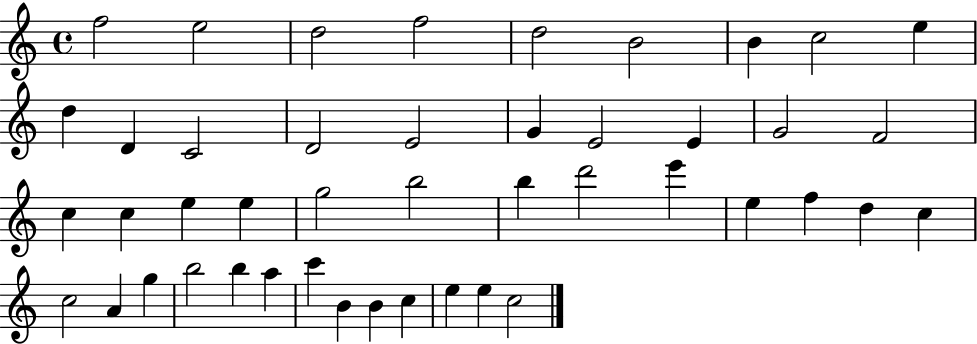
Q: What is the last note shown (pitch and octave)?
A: C5